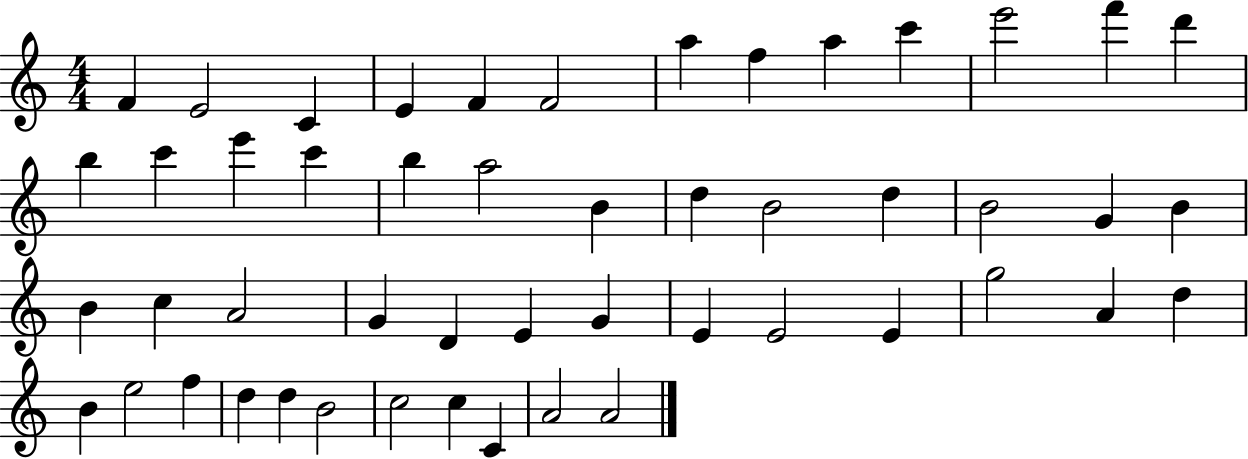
X:1
T:
M:4/4
L:1/8
K:C
F2 E4 C2 | E2 F2 F4 | a2 f2 a2 c'2 | e'4 f'2 d'2 |
b2 c'2 e'2 c'2 | b2 a4 B2 | d2 B4 d2 | B4 G2 B2 |
B2 c2 A4 | G2 D2 E2 G2 | E2 E4 E2 | g4 A2 d2 |
B2 e4 f2 | d2 d2 B4 | c4 c2 C2 | A4 A4 |]